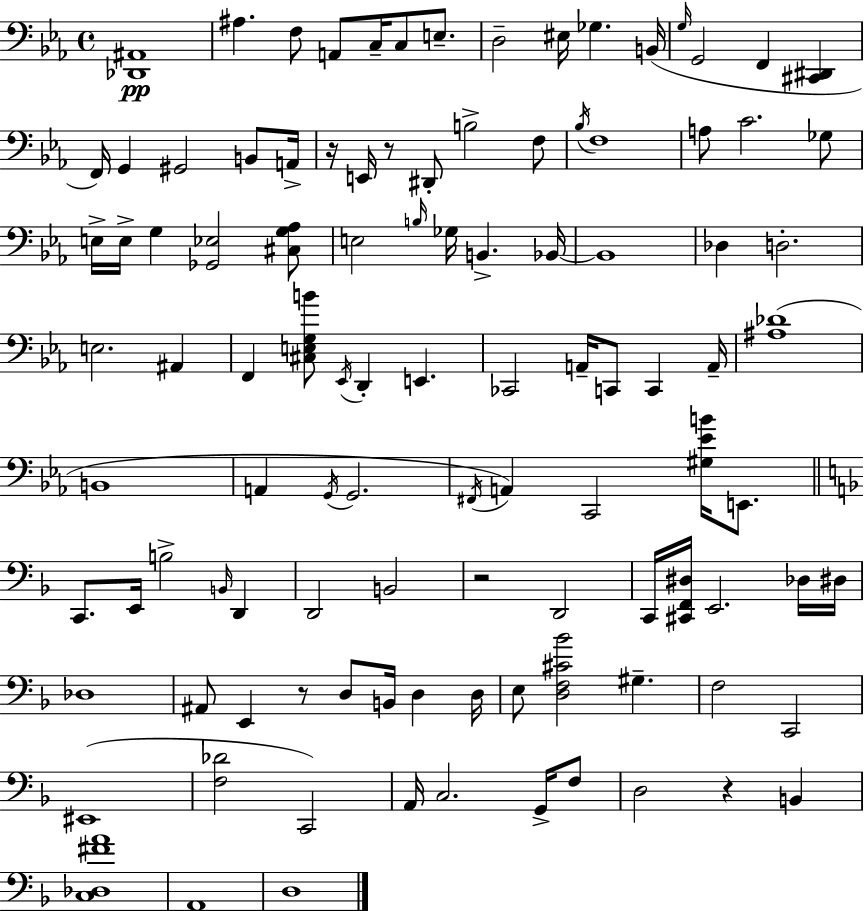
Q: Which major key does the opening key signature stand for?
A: Eb major